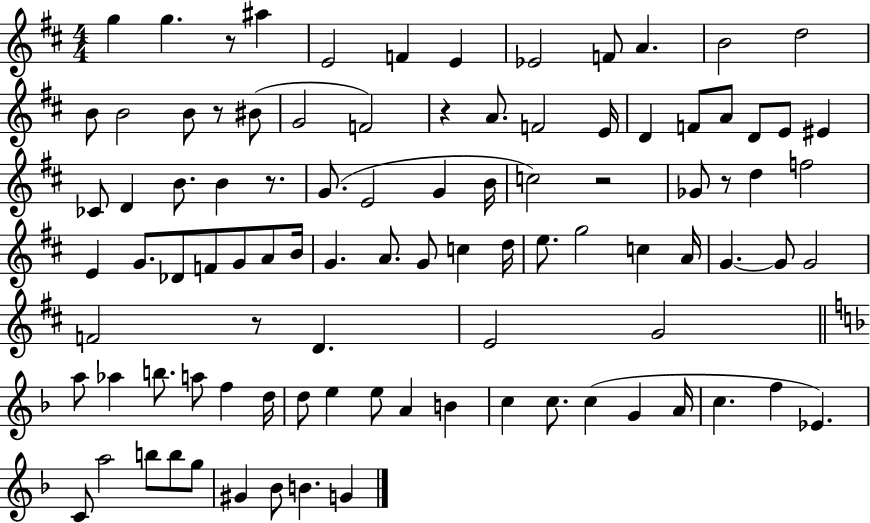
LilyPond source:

{
  \clef treble
  \numericTimeSignature
  \time 4/4
  \key d \major
  g''4 g''4. r8 ais''4 | e'2 f'4 e'4 | ees'2 f'8 a'4. | b'2 d''2 | \break b'8 b'2 b'8 r8 bis'8( | g'2 f'2) | r4 a'8. f'2 e'16 | d'4 f'8 a'8 d'8 e'8 eis'4 | \break ces'8 d'4 b'8. b'4 r8. | g'8.( e'2 g'4 b'16 | c''2) r2 | ges'8 r8 d''4 f''2 | \break e'4 g'8. des'8 f'8 g'8 a'8 b'16 | g'4. a'8. g'8 c''4 d''16 | e''8. g''2 c''4 a'16 | g'4.~ g'8 g'2 | \break f'2 r8 d'4. | e'2 g'2 | \bar "||" \break \key f \major a''8 aes''4 b''8. a''8 f''4 d''16 | d''8 e''4 e''8 a'4 b'4 | c''4 c''8. c''4( g'4 a'16 | c''4. f''4 ees'4.) | \break c'8 a''2 b''8 b''8 g''8 | gis'4 bes'8 b'4. g'4 | \bar "|."
}